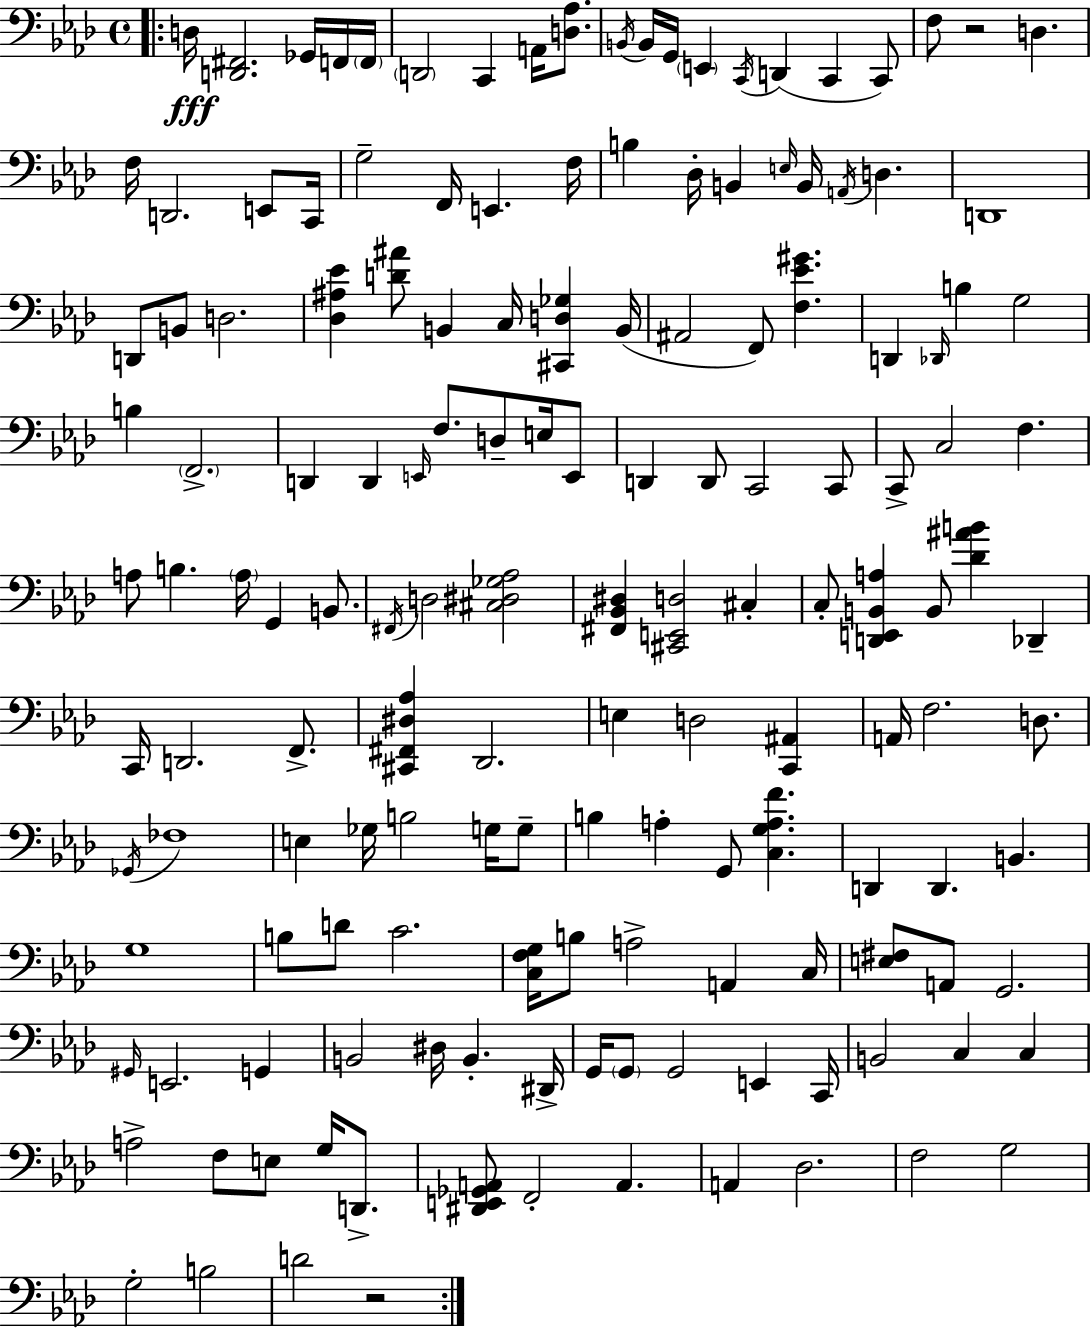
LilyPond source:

{
  \clef bass
  \time 4/4
  \defaultTimeSignature
  \key f \minor
  \repeat volta 2 { \bar ".|:" d16\fff <d, fis,>2. ges,16 f,16 \parenthesize f,16 | \parenthesize d,2 c,4 a,16 <d aes>8. | \acciaccatura { b,16 } b,16 g,16 \parenthesize e,4 \acciaccatura { c,16 } d,4( c,4 c,8) | f8 r2 d4. | \break f16 d,2. e,8 c,16 | g2-- f,16 e,4. f16 | b4 des16-. b,4 \grace { e16 } b,16 \acciaccatura { a,16 } d4. | d,1 | \break d,8 b,8 d2. | <des ais ees'>4 <d' ais'>8 b,4 c16 <cis, d ges>4 b,16( | ais,2 f,8) <f ees' gis'>4. | d,4 \grace { des,16 } b4 g2 | \break b4 \parenthesize f,2.-> | d,4 d,4 \grace { e,16 } f8. d8-- e16 e,8 | d,4 d,8 c,2 c,8 | c,8-> c2 f4. | \break a8 b4. \parenthesize a16 g,4 b,8. | \acciaccatura { fis,16 } d2 <cis dis ges aes>2 | <fis, bes, dis>4 <cis, e, d>2 cis4-. | c8-. <d, e, b, a>4 b,8 <des' ais' b'>4 des,4-- | \break c,16 d,2. f,8.-> | <cis, fis, dis aes>4 des,2. | e4 d2 <c, ais,>4 | a,16 f2. d8. | \break \acciaccatura { ges,16 } fes1 | e4 ges16 b2 g16 g8-- | b4 a4-. g,8 <c g a f'>4. | d,4 d,4. b,4. | \break g1 | b8 d'8 c'2. | <c f g>16 b8 a2-> a,4 c16 | <e fis>8 a,8 g,2. | \break \grace { gis,16 } e,2. g,4 | b,2 dis16 b,4.-. dis,16-> | g,16 \parenthesize g,8 g,2 e,4 c,16 | b,2 c4 c4 | \break a2-> f8 e8 g16 d,8.-> | <dis, e, ges, a,>8 f,2-. a,4. | a,4 des2. | f2 g2 | \break g2-. b2 | d'2 r2 | }
}